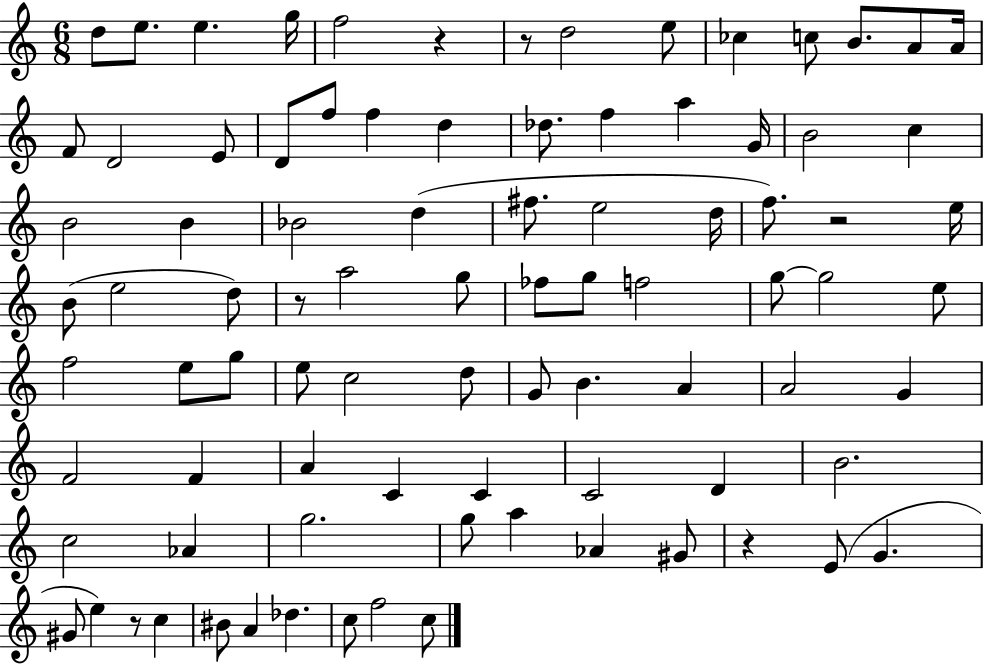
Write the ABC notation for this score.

X:1
T:
M:6/8
L:1/8
K:C
d e3/2 e3 g/2 | f4 z2 | z d4 e | _c2 =c B3/2 A A/2 |
F D4 E | D f f2 d2 | _d3/2 f2 a2 G/2 | B4 c2 |
B4 B2 | _B4 (d2 | ^f3/2 e4 d/2 | f3/2) z4 e/2 |
(B e4 d) | z a4 g | _f g =f4 | g- g4 e |
f4 e g | e c4 d | G B3 A2 | A4 G2 |
F4 F2 | A2 C2 C2 | C4 D2 | B6 |
c4 _A2 | g6 | g a2 _A2 ^G | z2 (E G3 |
^G e2) z c2 | ^B A2 _d3 | c f4 c |]